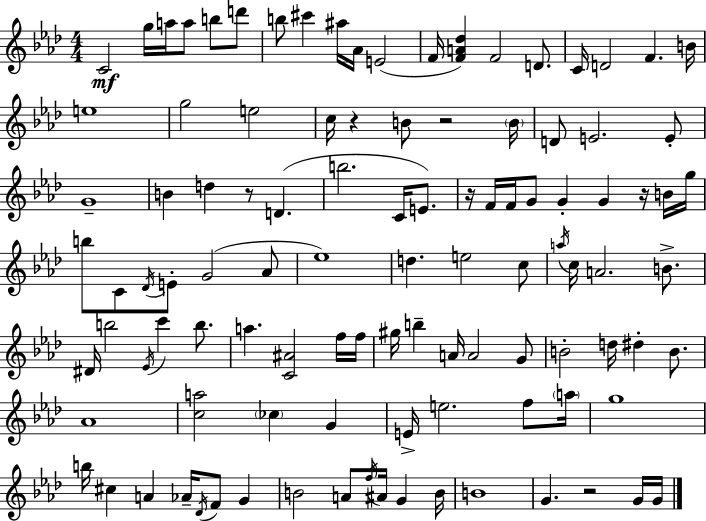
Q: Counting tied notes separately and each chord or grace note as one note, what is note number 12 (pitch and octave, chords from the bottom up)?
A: F4